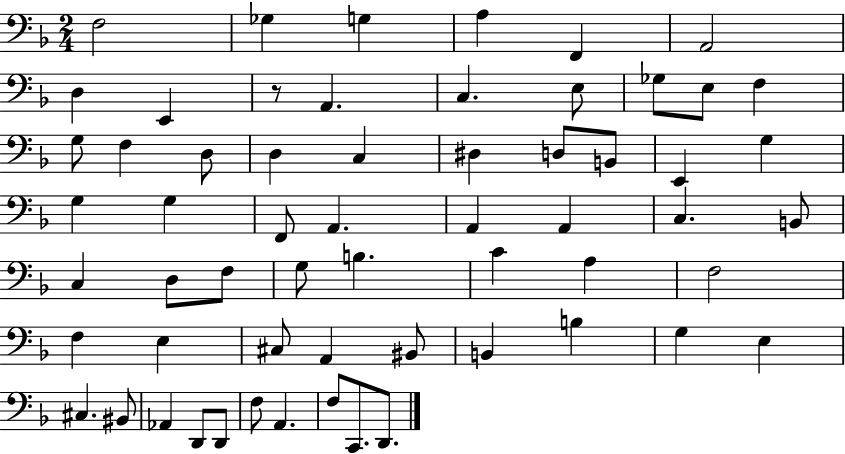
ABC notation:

X:1
T:
M:2/4
L:1/8
K:F clef=bass
F,4 | _G,2 =G,2 | A,2 F,,2 | A,,4 |
D,2 E,,2 | z A,,3 | C,3 E, | _G, E, F,2 |
G, F,2 D, | D,2 C,2 | ^D,2 =D, =B,, | E,,2 G,2 |
G,2 G,2 | F,, A,,3 | A,,2 A,,2 | C,3 =B,, |
C,2 D, F, | G, =B,3 | C2 A,2 | F,4 |
F,2 E,2 | ^C, A,,2 ^B,, | =B,,2 =B,2 | G,2 E,2 |
^C,3 ^B,, | _A,,2 D,, D,, | F, A,,3 | F, C,,3/2 D,,3/2 |]